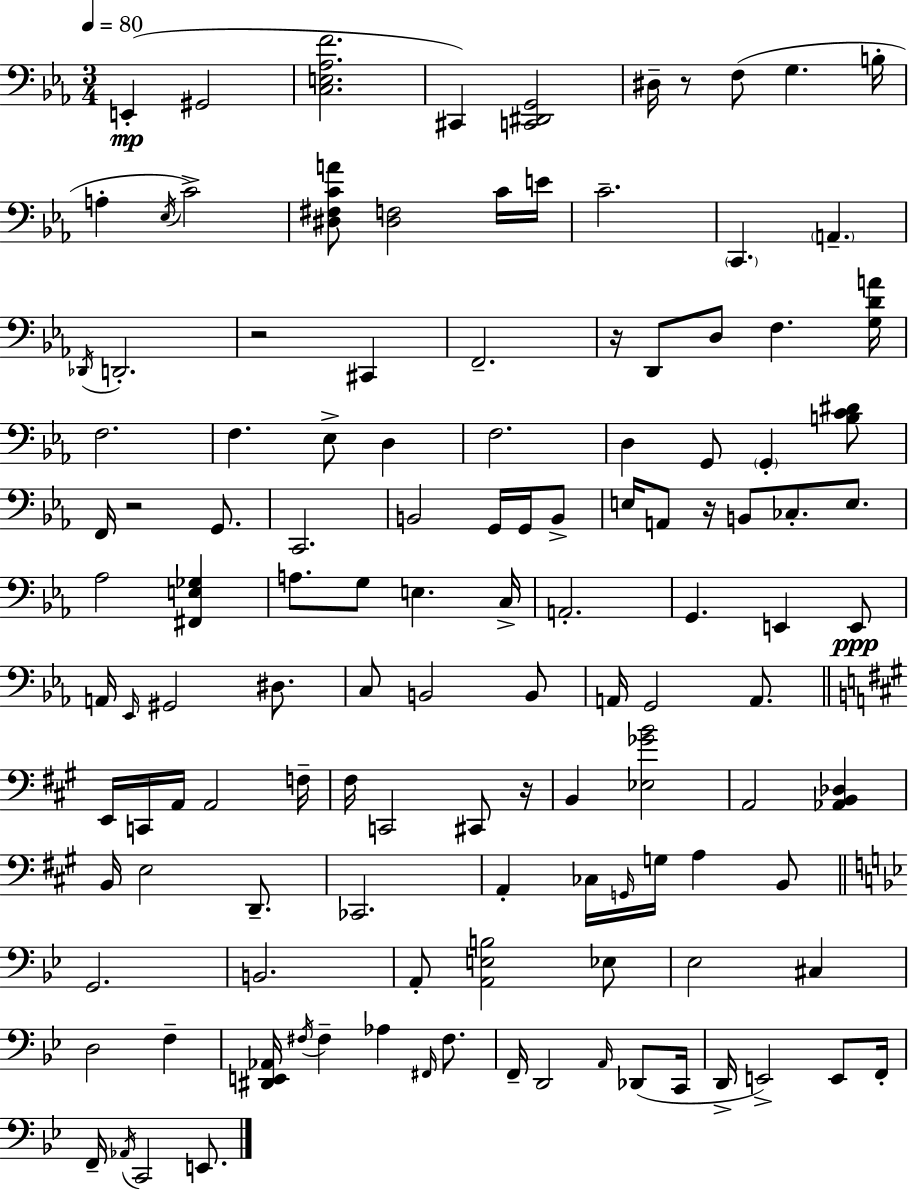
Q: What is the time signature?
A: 3/4